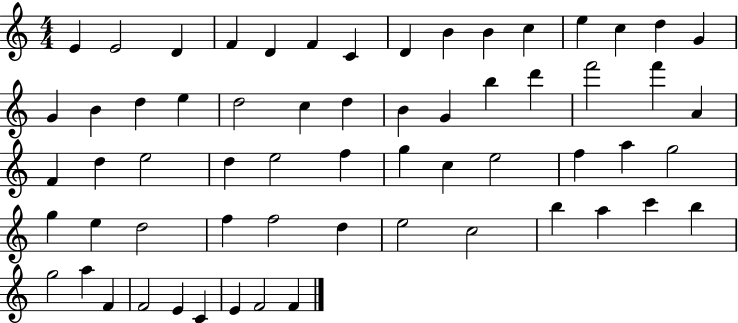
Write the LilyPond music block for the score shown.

{
  \clef treble
  \numericTimeSignature
  \time 4/4
  \key c \major
  e'4 e'2 d'4 | f'4 d'4 f'4 c'4 | d'4 b'4 b'4 c''4 | e''4 c''4 d''4 g'4 | \break g'4 b'4 d''4 e''4 | d''2 c''4 d''4 | b'4 g'4 b''4 d'''4 | f'''2 f'''4 a'4 | \break f'4 d''4 e''2 | d''4 e''2 f''4 | g''4 c''4 e''2 | f''4 a''4 g''2 | \break g''4 e''4 d''2 | f''4 f''2 d''4 | e''2 c''2 | b''4 a''4 c'''4 b''4 | \break g''2 a''4 f'4 | f'2 e'4 c'4 | e'4 f'2 f'4 | \bar "|."
}